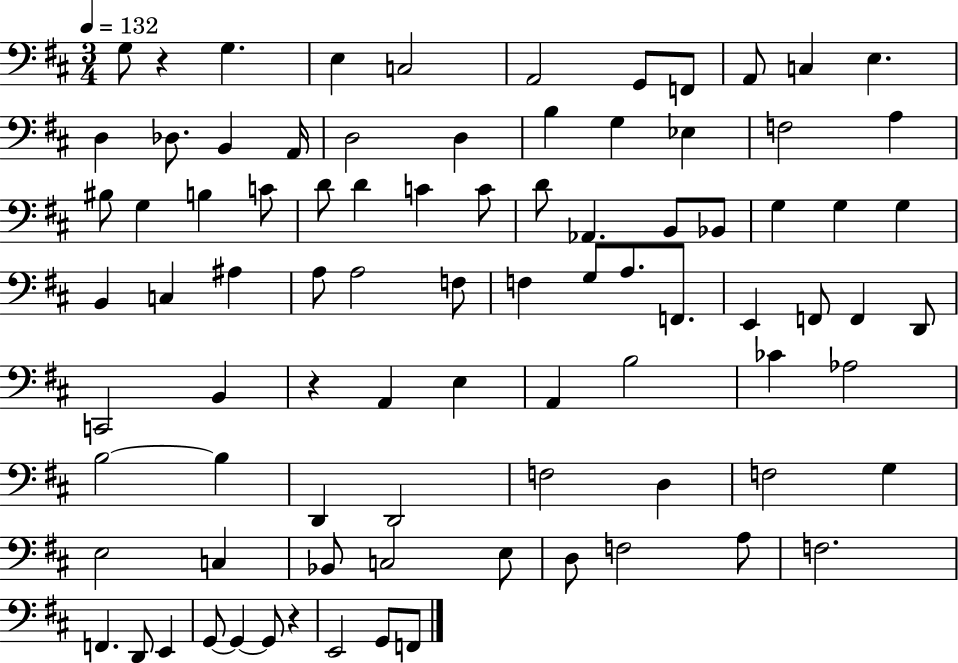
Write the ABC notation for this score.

X:1
T:
M:3/4
L:1/8
Q:1/4=132
K:D clef=bass
G, z2 G,3 | E,2 =C,4 | A,,4 G,, =F,, | A,, =C,2 E,3 |
D,2 _D,3/2 B,,2 A,,/2 | D,4 D,2 | B,2 G,2 _E,2 | =F,4 A,2 |
^B, G,2 =B,2 =C | D D2 =C2 =C | D _A,,3 B,, _B,, | G,2 G,2 G,2 |
B,,2 =C,2 ^A,2 | A, A,4 =F, | =F,2 G, A,3/2 =F,,3/2 | E,,2 =F,, =F,,2 D,, |
=C,,4 B,,2 | z2 A,,2 E,2 | A,,2 B,4 | _C2 _A,4 |
B,4- B,2 | D,,2 D,,4 | =F,4 D,2 | =F,4 G,2 |
E,4 =C,2 | _B,, =C,4 E, | D, =F,4 A, | =F,6 |
=F,,3 D,, E,,2 | G,,- G,,2- G,, z2 | E,,4 G,, =F,, |]